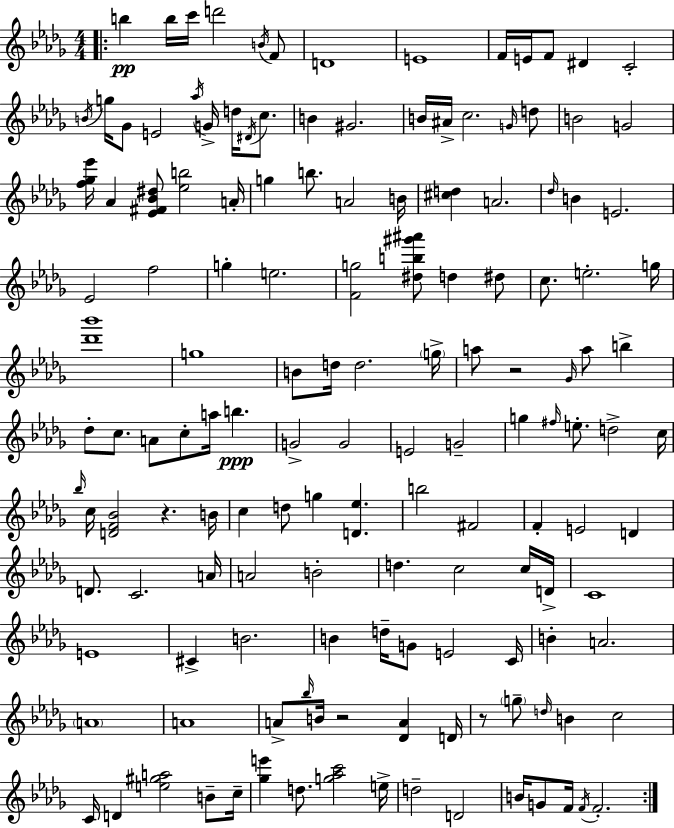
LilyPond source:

{
  \clef treble
  \numericTimeSignature
  \time 4/4
  \key bes \minor
  \repeat volta 2 { \bar ".|:" b''4\pp b''16 c'''16 d'''2 \acciaccatura { b'16 } f'8 | d'1 | e'1 | f'16 e'16 f'8 dis'4 c'2-. | \break \acciaccatura { b'16 } g''16 ges'8 e'2 \acciaccatura { aes''16 } g'16-> d''16 \acciaccatura { dis'16 } c''8. | b'4 gis'2. | b'16 ais'16-> c''2. \grace { g'16 } d''8 | b'2 g'2 | \break <f'' ges'' ees'''>16 aes'4 <ees' fis' bes' dis''>8 <ees'' b''>2 a'16-. | g''4 b''8. a'2 b'16 | <cis'' d''>4 a'2. | \grace { des''16 } b'4 e'2. | \break ees'2 f''2 | g''4-. e''2. | <f' g''>2 <dis'' b'' gis''' ais'''>8 d''4 dis''8 | c''8. e''2.-. g''16 | \break <des''' bes'''>1 | g''1 | b'8 d''16 d''2. \parenthesize g''16-> | a''8 r2 \grace { ges'16 } a''8 b''4-> | \break des''8-. c''8. a'8 c''8-. a''16 b''4.\ppp | g'2-> g'2 | e'2 g'2-- | g''4 \grace { fis''16 } e''8.-. d''2-> c''16 | \break \grace { bes''16 } c''16 <d' f' bes'>2 r4. b'16 | c''4 d''8 g''4 <d' ees''>4. | b''2 fis'2 | f'4-. e'2 d'4 | \break d'8. c'2. a'16 | a'2 b'2-. | d''4. c''2 c''16 d'16-> | c'1 | \break e'1 | cis'4-> b'2. | b'4 d''16-- g'8 e'2 c'16 | b'4-. a'2. | \break \parenthesize a'1 | a'1 | a'8-> \grace { bes''16 } b'16 r2 <des' a'>4 d'16 | r8 \parenthesize g''8-- \grace { d''16 } b'4 c''2 | \break c'16 d'4 <e'' gis'' a''>2 b'8-- c''16-- | <ges'' e'''>4 d''8. <g'' aes'' c'''>2 e''16-> | d''2-- d'2 | b'16 g'8 f'16 \acciaccatura { f'16 } f'2.-. | \break }
}